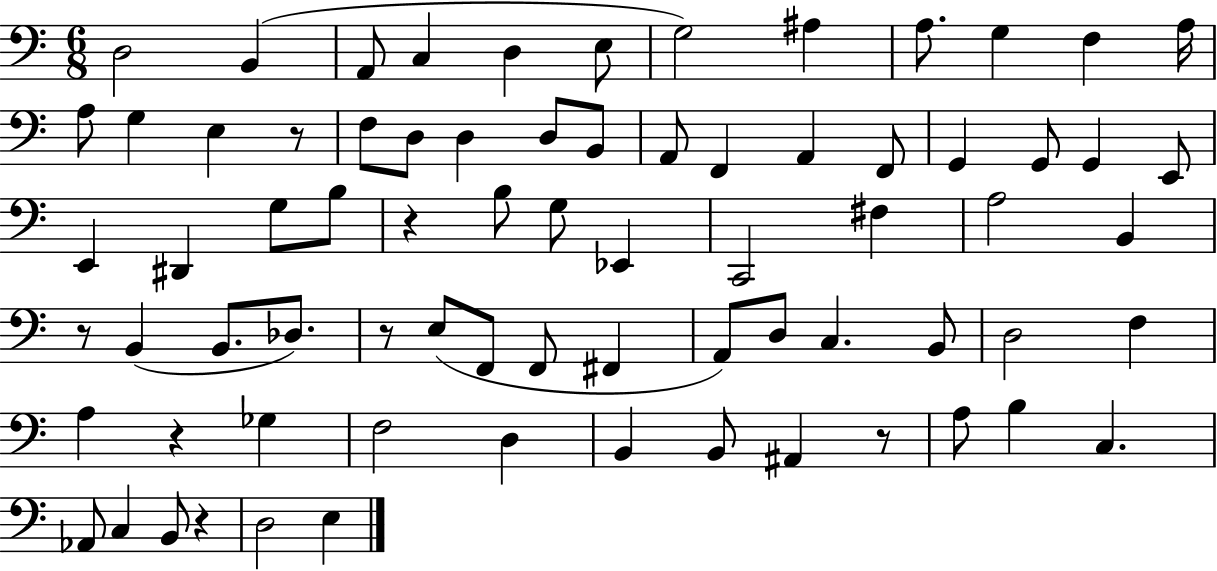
D3/h B2/q A2/e C3/q D3/q E3/e G3/h A#3/q A3/e. G3/q F3/q A3/s A3/e G3/q E3/q R/e F3/e D3/e D3/q D3/e B2/e A2/e F2/q A2/q F2/e G2/q G2/e G2/q E2/e E2/q D#2/q G3/e B3/e R/q B3/e G3/e Eb2/q C2/h F#3/q A3/h B2/q R/e B2/q B2/e. Db3/e. R/e E3/e F2/e F2/e F#2/q A2/e D3/e C3/q. B2/e D3/h F3/q A3/q R/q Gb3/q F3/h D3/q B2/q B2/e A#2/q R/e A3/e B3/q C3/q. Ab2/e C3/q B2/e R/q D3/h E3/q